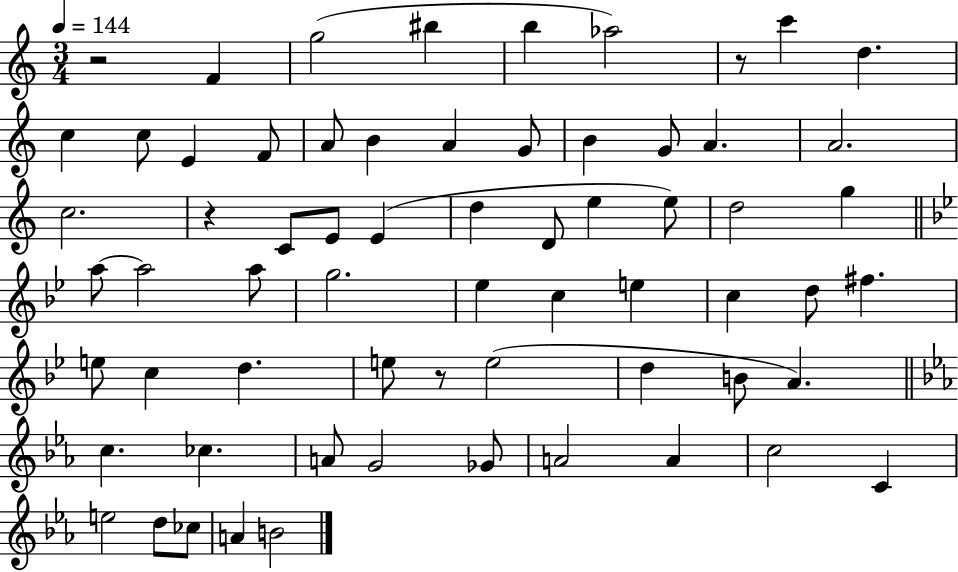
{
  \clef treble
  \numericTimeSignature
  \time 3/4
  \key c \major
  \tempo 4 = 144
  r2 f'4 | g''2( bis''4 | b''4 aes''2) | r8 c'''4 d''4. | \break c''4 c''8 e'4 f'8 | a'8 b'4 a'4 g'8 | b'4 g'8 a'4. | a'2. | \break c''2. | r4 c'8 e'8 e'4( | d''4 d'8 e''4 e''8) | d''2 g''4 | \break \bar "||" \break \key g \minor a''8~ a''2 a''8 | g''2. | ees''4 c''4 e''4 | c''4 d''8 fis''4. | \break e''8 c''4 d''4. | e''8 r8 e''2( | d''4 b'8 a'4.) | \bar "||" \break \key c \minor c''4. ces''4. | a'8 g'2 ges'8 | a'2 a'4 | c''2 c'4 | \break e''2 d''8 ces''8 | a'4 b'2 | \bar "|."
}